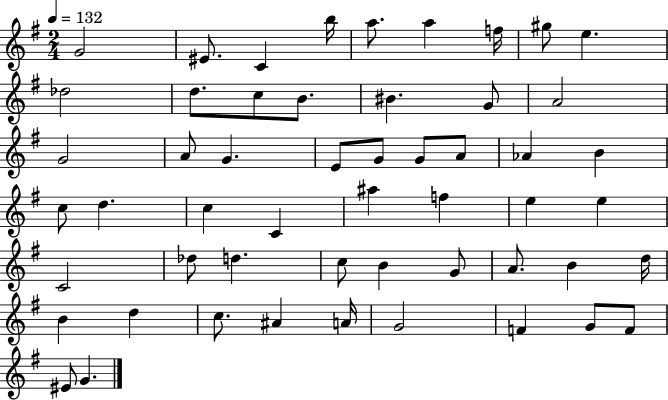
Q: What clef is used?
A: treble